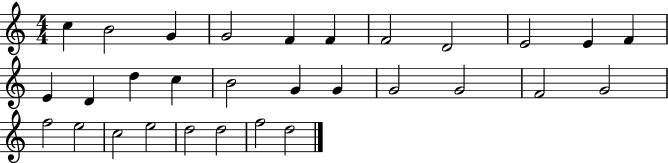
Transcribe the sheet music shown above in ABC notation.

X:1
T:
M:4/4
L:1/8
K:C
c2 B4 G2 | G4 F2 F2 | F4 D4 | E4 E2 F2 |
E2 D2 d2 c2 | B4 G2 G2 | G4 G4 | F4 G4 |
f4 e4 | c4 e4 | d4 d4 | f4 d4 |]